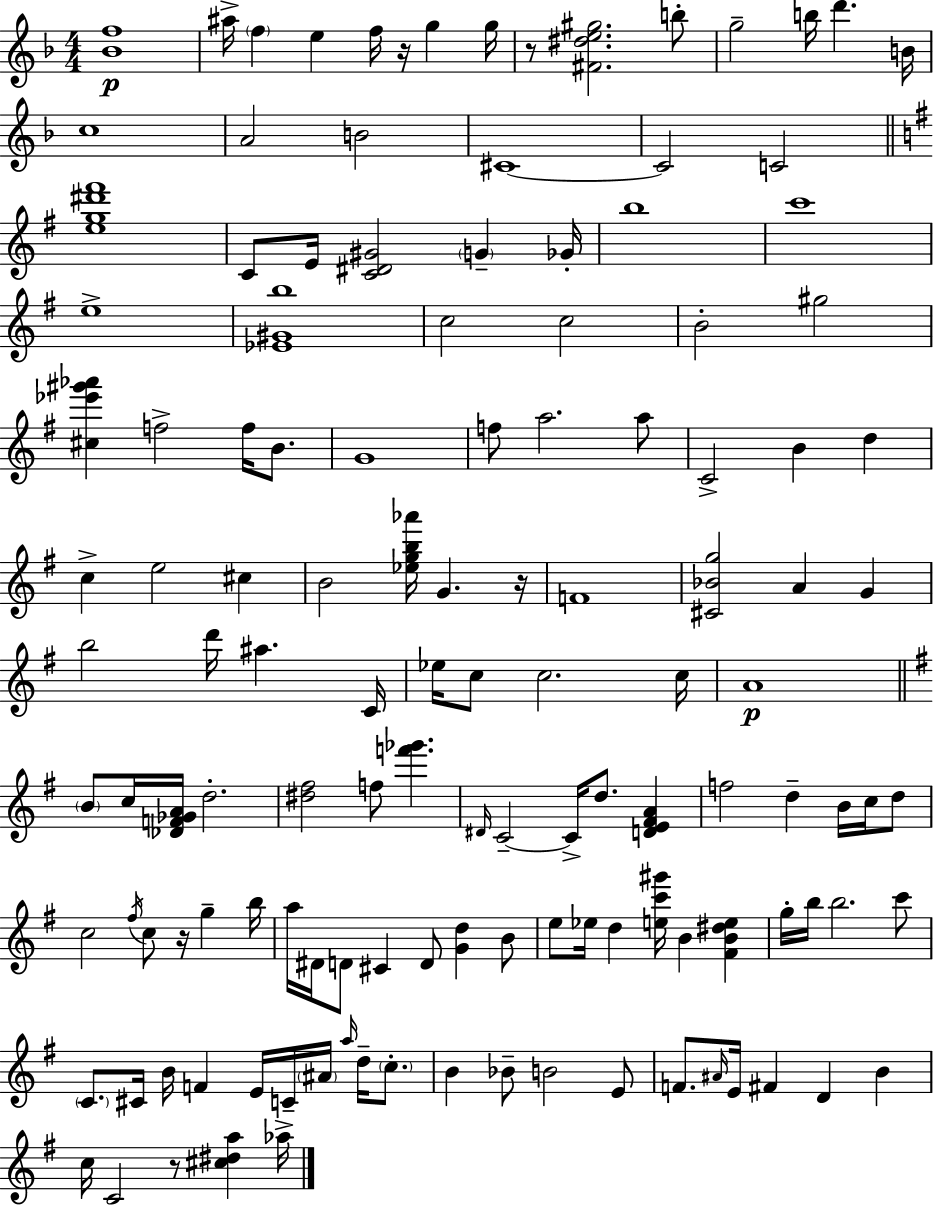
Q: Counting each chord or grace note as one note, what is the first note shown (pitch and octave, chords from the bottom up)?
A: [Bb4,F5]